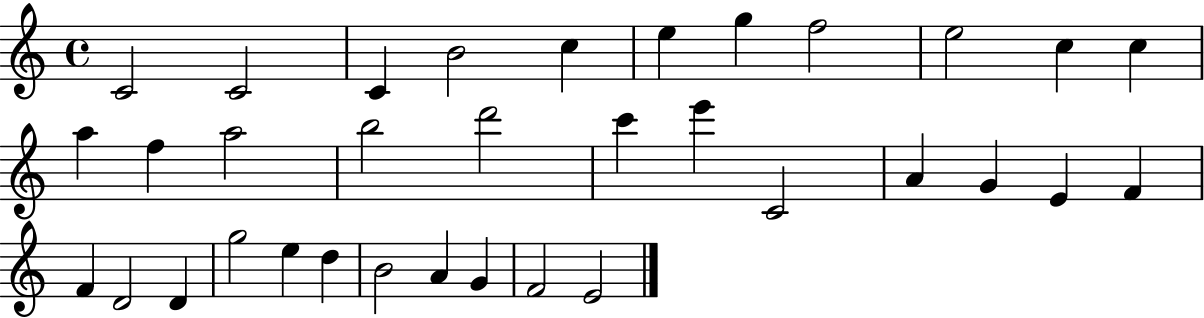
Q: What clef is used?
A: treble